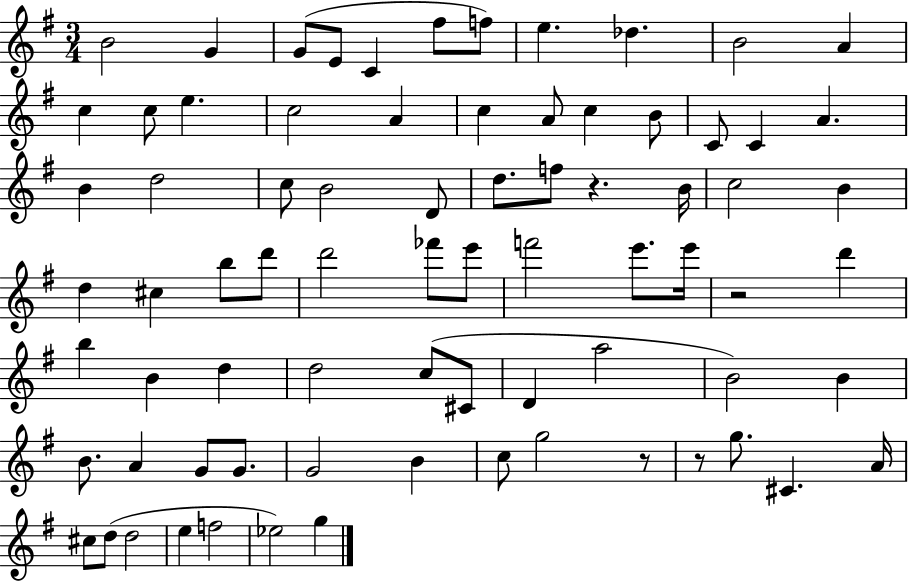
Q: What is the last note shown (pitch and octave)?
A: G5